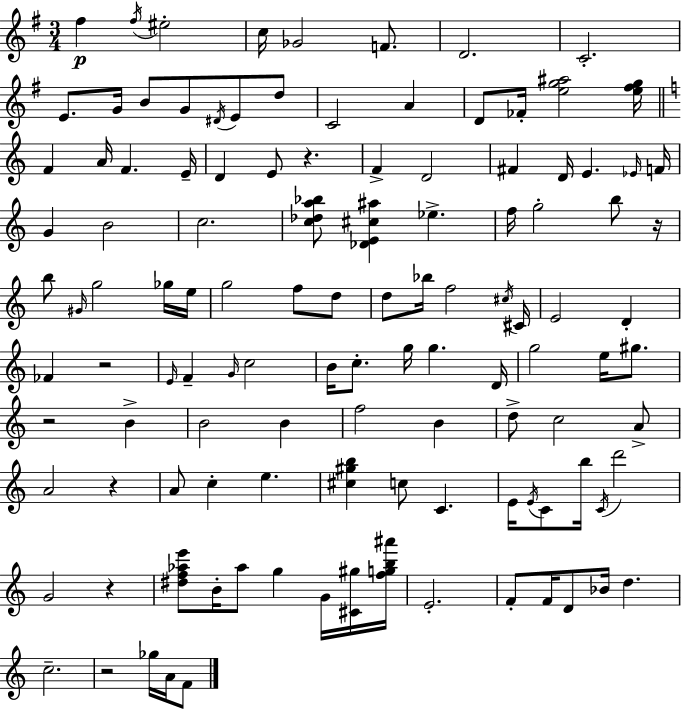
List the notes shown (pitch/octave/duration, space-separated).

F#5/q {F#5/s} E#5/h C5/s Gb4/h F4/e. D4/h. C4/h. E4/e. G4/s B4/e G4/e {D#4/s} E4/e D5/e C4/h A4/q D4/e Fb4/s [E5,G5,A#5]/h [E5,F#5,G5]/s F4/q A4/s F4/q. E4/s D4/q E4/e R/q. F4/q D4/h F#4/q D4/s E4/q. {Eb4/s} F4/s G4/q B4/h C5/h. [C5,Db5,A5,Bb5]/e [Db4,E4,C#5,A#5]/q Eb5/q. F5/s G5/h B5/e R/s B5/e {G#4/s} G5/h Gb5/s E5/s G5/h F5/e D5/e D5/e Bb5/s F5/h {C#5/s} C#4/s E4/h D4/q Fb4/q R/h {E4/s} F4/q {G4/s} C5/h B4/s C5/e. G5/s G5/q. D4/s G5/h E5/s G#5/e. R/h B4/q B4/h B4/q F5/h B4/q D5/e C5/h A4/e A4/h R/q A4/e C5/q E5/q. [C#5,G#5,B5]/q C5/e C4/q. E4/s {E4/s} C4/e B5/s {C4/s} D6/h G4/h R/q [D#5,F5,Ab5,E6]/e B4/s Ab5/e G5/q G4/s [C#4,G#5]/s [F5,G5,B5,A#6]/s E4/h. F4/e F4/s D4/e Bb4/s D5/q. C5/h. R/h Gb5/s A4/s F4/e